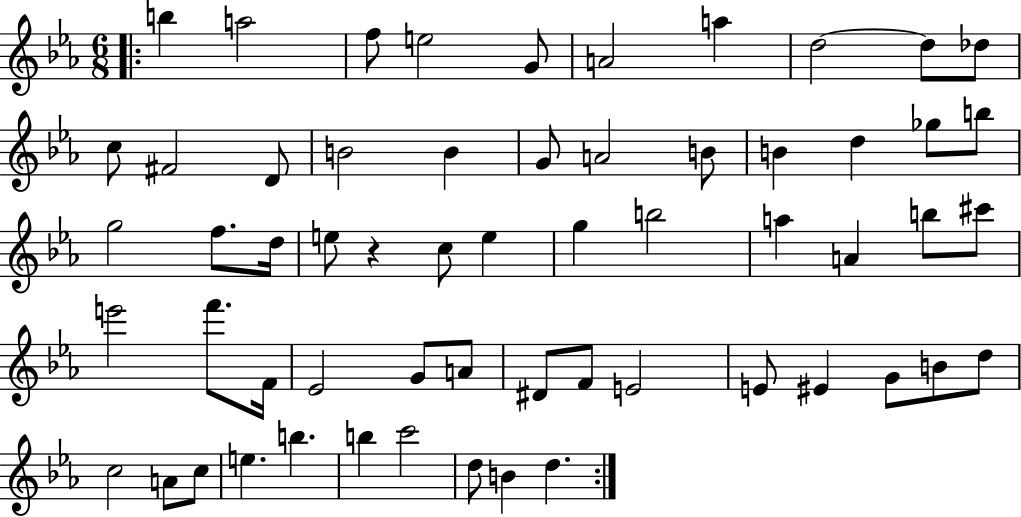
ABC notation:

X:1
T:
M:6/8
L:1/8
K:Eb
|: =b2 =a4 | f =e4 G | =A4 =a2 | d4- d _d |
c ^F4 D | =B4 =B2 | G =A4 =B | =B2 d2 _g =b |
g4 f3/2 d/2 | =e z2 c =e2 | g2 =b4 | =a2 =A2 =b ^c' |
=e'4 f'3/2 F/2 | E4 G =A | ^D F =E4 | =E ^E2 G =B d |
c4 =A c | =e3 =b3 | =b2 c'4 | d =B2 d3 :|